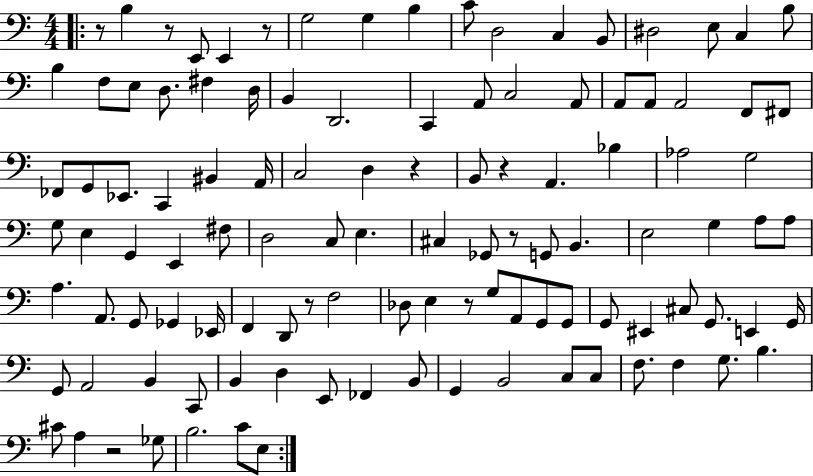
X:1
T:
M:4/4
L:1/8
K:C clef=bass
|: z B,2 z E,, E,,2 z | G,4 G,2 B,2 | C D,4 C,2 B,, | ^D,4 E, C,2 B, |
B,2 F, E, D,3/2 ^F,2 D,/2 | B,,2 D,,6 | C,,2 A,, C,4 A,, | A,, A,, A,,4 F,, ^F,, |
_F,, G,, _E,,3/2 C,,2 ^B,,2 A,,/2 | C,4 D,2 z2 | B,, z2 A,,3 _B,2 | _A,4 G,4 |
G, E,2 G,,2 E,,2 ^F, | D,4 C, E,3 | ^C,2 _G,, z =G,, B,,3 | E,4 G,2 A, A, |
A,3 A,,3/2 G,, _G,,2 _E,,/2 | F,,2 D,, z F,4 | _D, E,2 z G, A,, G,, G,, | G,, ^E,,2 ^C, G,,3/2 =E,,2 G,,/2 |
G,, A,,4 B,,2 C,, | B,,2 D,2 E,, _F,,2 B,, | G,,2 B,,4 C, C, | F,3/2 F,2 G,3/2 B,3 |
^C A,2 z4 _G, | B,6 C E, :|